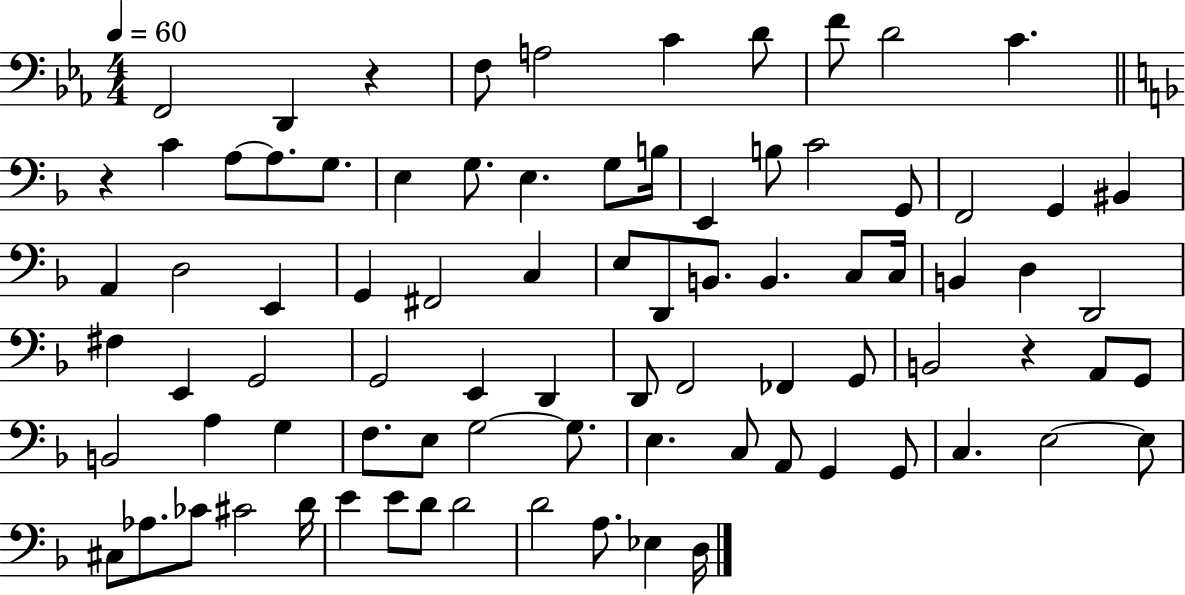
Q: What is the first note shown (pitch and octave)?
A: F2